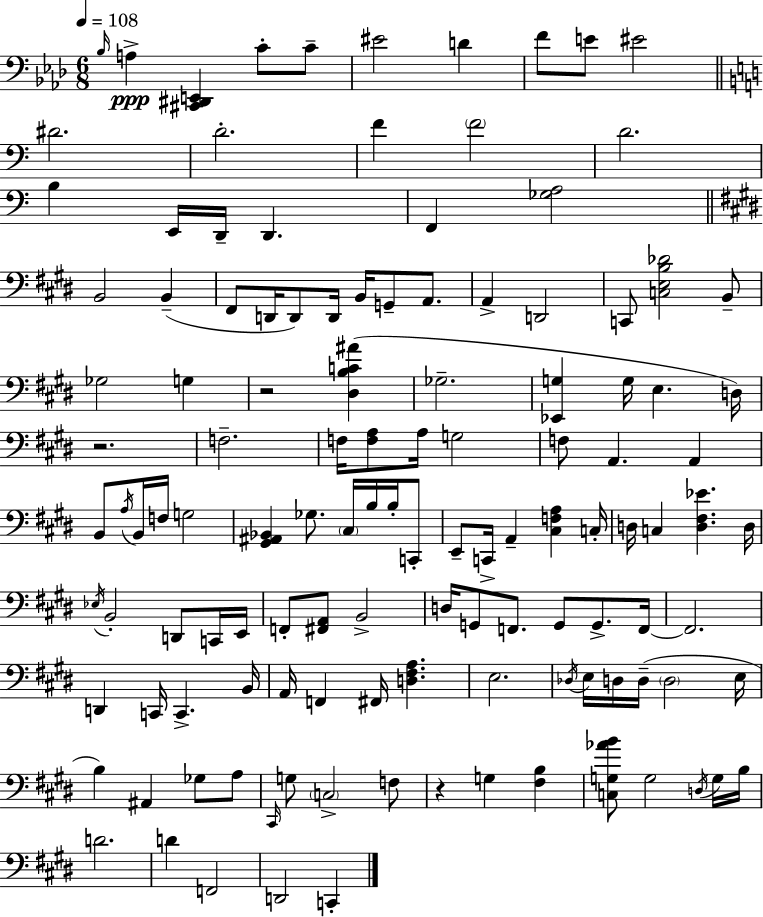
{Bb3/s} A3/q [C#2,D#2,E2]/q C4/e C4/e E#4/h D4/q F4/e E4/e E#4/h D#4/h. D4/h. F4/q F4/h D4/h. B3/q E2/s D2/s D2/q. F2/q [Gb3,A3]/h B2/h B2/q F#2/e D2/s D2/e D2/s B2/s G2/e A2/e. A2/q D2/h C2/e [C3,E3,B3,Db4]/h B2/e Gb3/h G3/q R/h [D#3,B3,C4,A#4]/q Gb3/h. [Eb2,G3]/q G3/s E3/q. D3/s R/h. F3/h. F3/s [F3,A3]/e A3/s G3/h F3/e A2/q. A2/q B2/e {A3/s} B2/s F3/s G3/h [G#2,A#2,Bb2]/q Gb3/e. C#3/s B3/s B3/s C2/e E2/e C2/s A2/q [C#3,F3,A3]/q C3/s D3/s C3/q [D3,F#3,Eb4]/q. D3/s {Eb3/s} B2/h D2/e C2/s E2/s F2/e [F#2,A2]/e B2/h D3/s G2/e F2/e. G2/e G2/e. F2/s F2/h. D2/q C2/s C2/q. B2/s A2/s F2/q F#2/s [D3,F#3,A3]/q. E3/h. {Db3/s} E3/s D3/s D3/s D3/h E3/s B3/q A#2/q Gb3/e A3/e {C#2/s} G3/e C3/h F3/e R/q G3/q [F#3,B3]/q [C3,G3,Ab4,B4]/e G3/h {D3/s} G3/s B3/s D4/h. D4/q F2/h D2/h C2/q